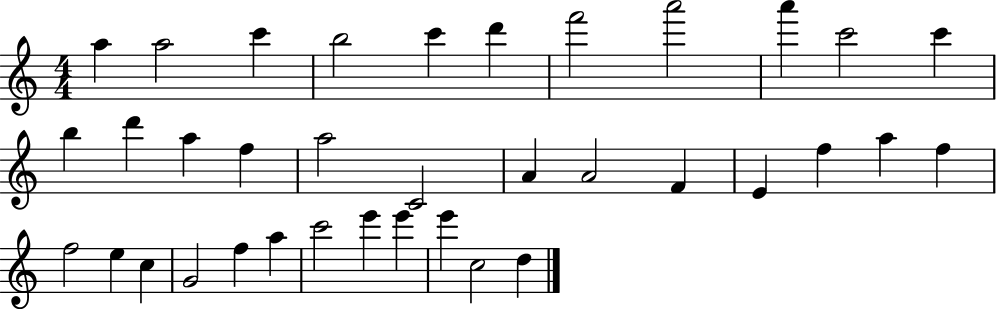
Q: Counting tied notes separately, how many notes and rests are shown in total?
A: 36